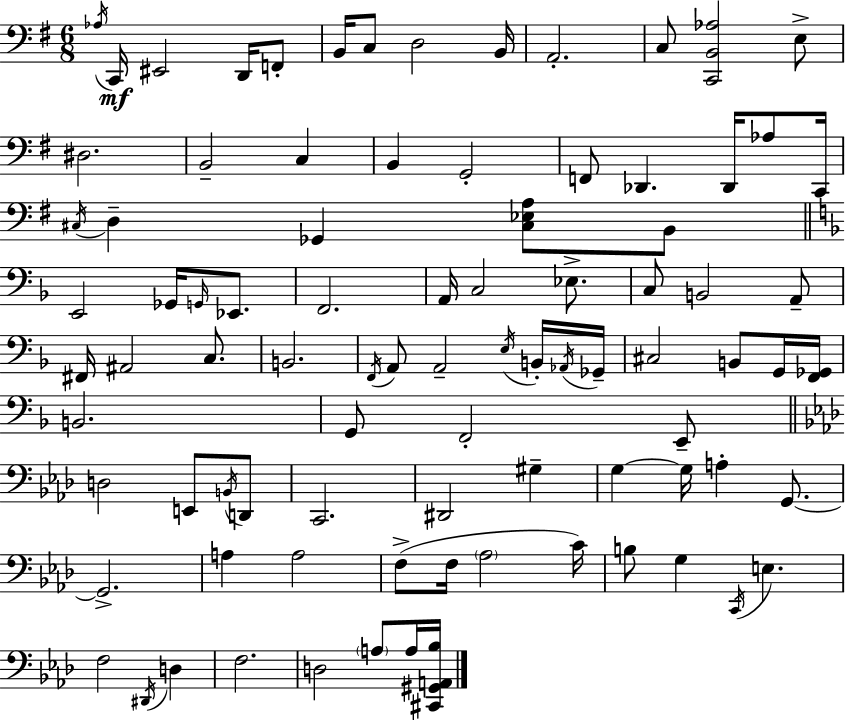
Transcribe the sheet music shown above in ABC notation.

X:1
T:
M:6/8
L:1/8
K:Em clef=bass
{/_A,/2} !mf!C,,/2 ^E,,4 D,,/2 .=F,, | B,,/2 C, D,4 B,,/2 | .A,,6 | C, [C,,B,,_A,]4 !accent!E, |
^D,6 | !tenuto!B,,4 C,2 | B,,2 .G,,4 | =F,, _D,,3 _D,,/2 _A, C,,/2 |
{/^C,/2} !tenuto!D,2 _G,,2 [^C,_E,A,] B,, ||
K:F clef=bass
E,,4 _G,,/2 {=G,,/2} _E,,3/2 | F,,6 | A,,/2 C,4 !accent!_E,3/2 | C, =B,,4 !tenuto!A,, |
^F,,/2 ^A,,4 C,3/2 | =B,,6 | {/F,,/2} A,, !tenuto!A,,4 {/E,/2} .=B,,/2 {/_A,,/2} !tenuto!_G,,/2 | ^C,4 =B,, G,,/2 [F,,_G,,]/2 |
=B,,6 | G,, .F,,4 !tenuto!E,, ||
K:Ab clef=bass
=D,4 =E,, {/=B,,/2} =D,, | C,,6 | ^D,,4 !tenuto!^G,2 | G,2- G,/2 .=A,2 G,,3/2- |
!accent!G,,6 | =A,2 =A,4 | (!accent!F, F,/2 A,4 C/2) | =B, G,2 {/C,,/2} =E,3 |
F,4 {/^D,,/2} =D,2 | F,6 | =D,4 =A, =A,/2 [^C,,^G,,=A,,B,]/2 |]